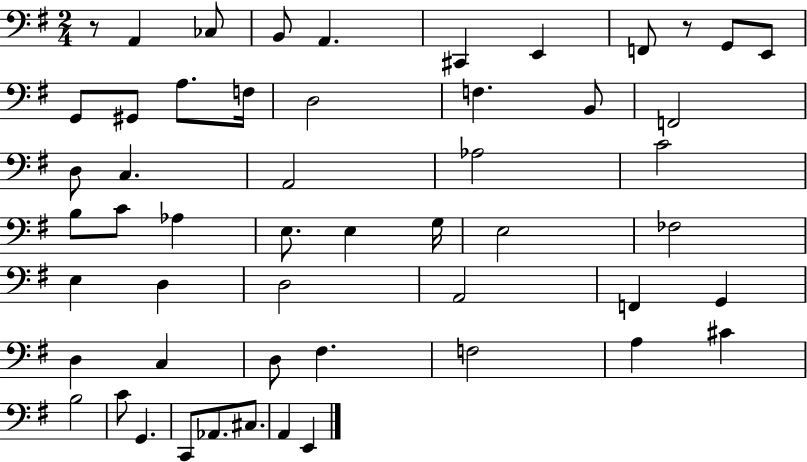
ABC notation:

X:1
T:
M:2/4
L:1/8
K:G clef=bass
z A,,2 _C, | B,, A,,3 | ^C,,2 E,,2 | =F,, z G,, E,, |
G,, ^G,, A,3/2 =F,/2 | D,4 | =F,3 B,, | =F,,4 |
D, C,3 | A,,4 | _A,4 | C4 |
B, C _A,2 | E,3/2 E,2 G,/2 | E,4 | _F,4 |
E,2 D,2 | D,4 | A,,4 | =F,,2 G,,2 |
D,2 C,2 | D, F,3 | =F,4 | A,2 ^C2 |
B,4 | C G,,3 | C,, _A,,3/2 ^C,3/2 | A,,2 E,,2 |]